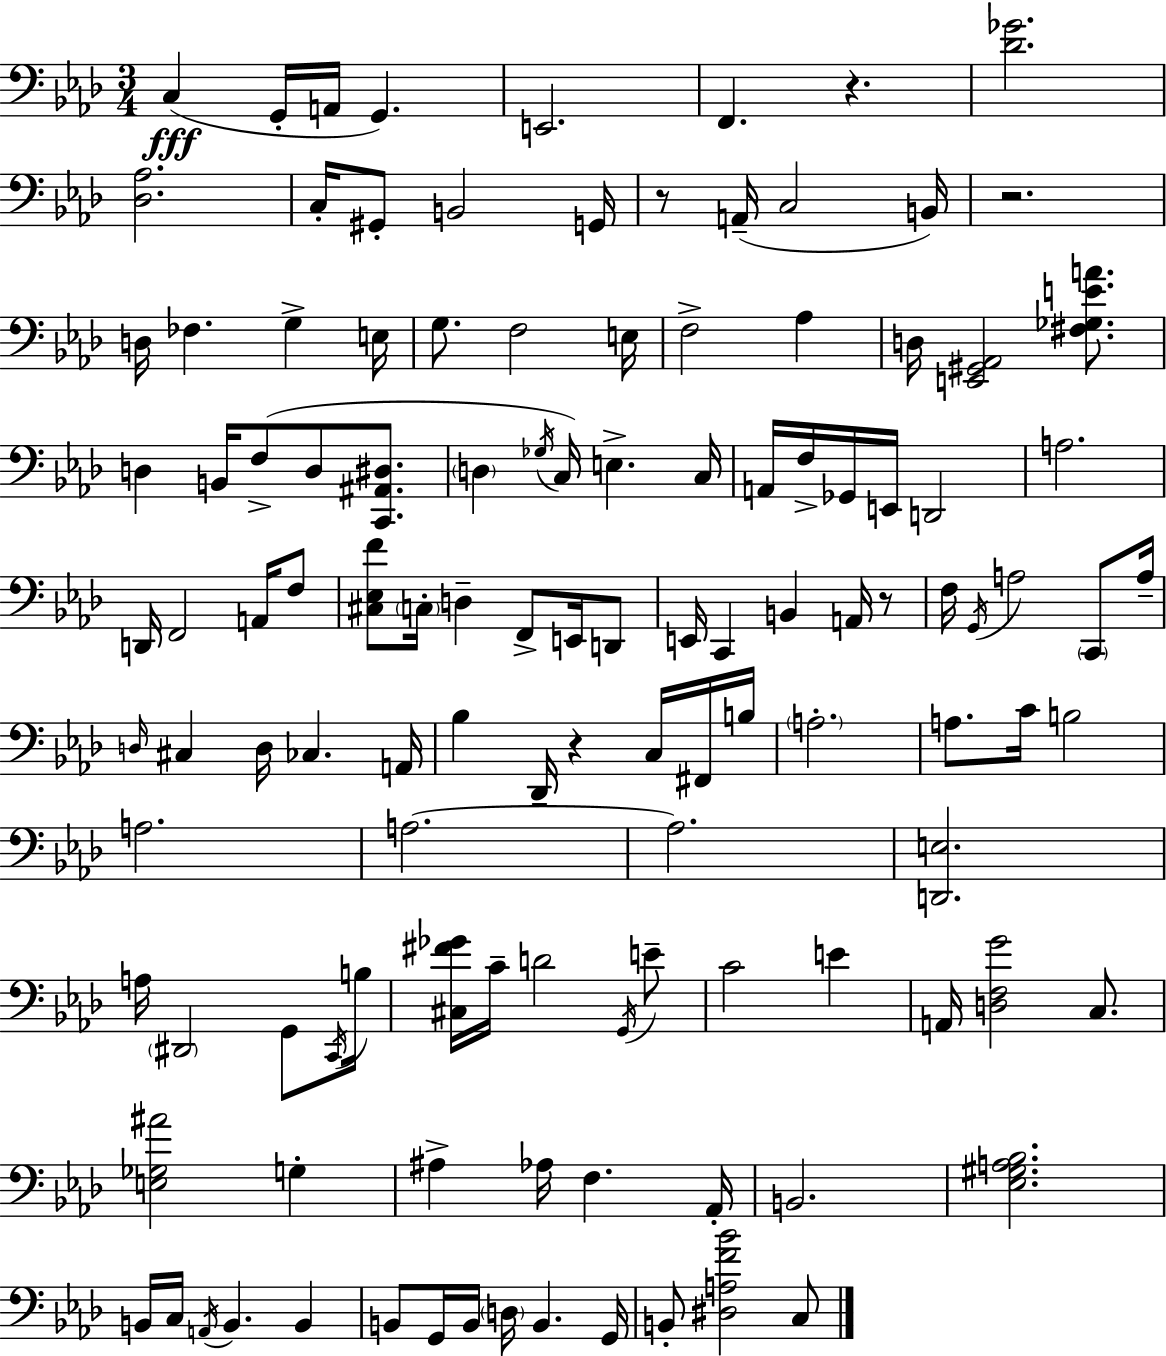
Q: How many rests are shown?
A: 5